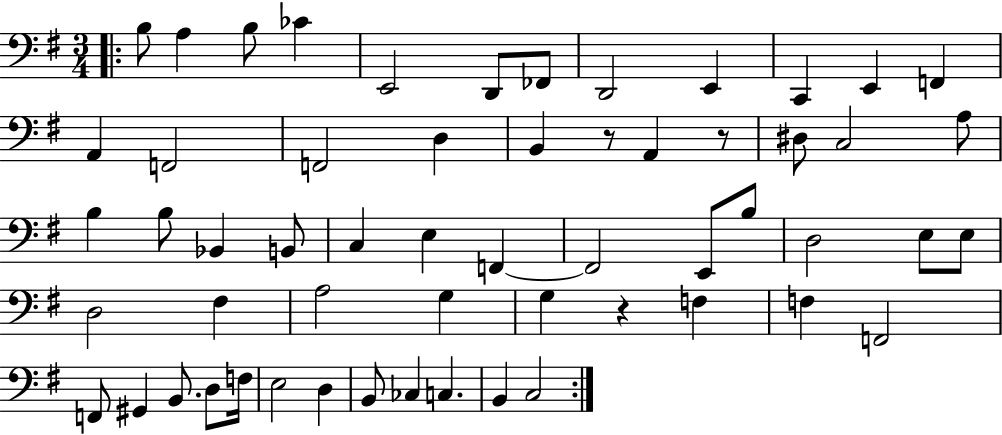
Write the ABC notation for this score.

X:1
T:
M:3/4
L:1/8
K:G clef=bass
|: B, A,2 B, _C2 | E,,4 D,, _F,, | D,,4 E,,2 | C,,2 E,,2 =F,,2 |
A,,2 =F,,4 | =F,,4 D,2 | B,,2 z A,,2 z | ^D, C,4 A, |
B,2 B, _B,,2 =B,, | C,2 E,2 =F,,2- | =F,,4 E,, B, | D,4 E, E, |
D,4 F,2 | A,4 G,2 | G,2 z2 =F,2 | =F,2 =F,,4 |
=F,, ^G,,2 B,,3/2 D, =F,/2 | E,4 D,2 | B,, _C,2 =C,3 | B,,2 C,4 :|